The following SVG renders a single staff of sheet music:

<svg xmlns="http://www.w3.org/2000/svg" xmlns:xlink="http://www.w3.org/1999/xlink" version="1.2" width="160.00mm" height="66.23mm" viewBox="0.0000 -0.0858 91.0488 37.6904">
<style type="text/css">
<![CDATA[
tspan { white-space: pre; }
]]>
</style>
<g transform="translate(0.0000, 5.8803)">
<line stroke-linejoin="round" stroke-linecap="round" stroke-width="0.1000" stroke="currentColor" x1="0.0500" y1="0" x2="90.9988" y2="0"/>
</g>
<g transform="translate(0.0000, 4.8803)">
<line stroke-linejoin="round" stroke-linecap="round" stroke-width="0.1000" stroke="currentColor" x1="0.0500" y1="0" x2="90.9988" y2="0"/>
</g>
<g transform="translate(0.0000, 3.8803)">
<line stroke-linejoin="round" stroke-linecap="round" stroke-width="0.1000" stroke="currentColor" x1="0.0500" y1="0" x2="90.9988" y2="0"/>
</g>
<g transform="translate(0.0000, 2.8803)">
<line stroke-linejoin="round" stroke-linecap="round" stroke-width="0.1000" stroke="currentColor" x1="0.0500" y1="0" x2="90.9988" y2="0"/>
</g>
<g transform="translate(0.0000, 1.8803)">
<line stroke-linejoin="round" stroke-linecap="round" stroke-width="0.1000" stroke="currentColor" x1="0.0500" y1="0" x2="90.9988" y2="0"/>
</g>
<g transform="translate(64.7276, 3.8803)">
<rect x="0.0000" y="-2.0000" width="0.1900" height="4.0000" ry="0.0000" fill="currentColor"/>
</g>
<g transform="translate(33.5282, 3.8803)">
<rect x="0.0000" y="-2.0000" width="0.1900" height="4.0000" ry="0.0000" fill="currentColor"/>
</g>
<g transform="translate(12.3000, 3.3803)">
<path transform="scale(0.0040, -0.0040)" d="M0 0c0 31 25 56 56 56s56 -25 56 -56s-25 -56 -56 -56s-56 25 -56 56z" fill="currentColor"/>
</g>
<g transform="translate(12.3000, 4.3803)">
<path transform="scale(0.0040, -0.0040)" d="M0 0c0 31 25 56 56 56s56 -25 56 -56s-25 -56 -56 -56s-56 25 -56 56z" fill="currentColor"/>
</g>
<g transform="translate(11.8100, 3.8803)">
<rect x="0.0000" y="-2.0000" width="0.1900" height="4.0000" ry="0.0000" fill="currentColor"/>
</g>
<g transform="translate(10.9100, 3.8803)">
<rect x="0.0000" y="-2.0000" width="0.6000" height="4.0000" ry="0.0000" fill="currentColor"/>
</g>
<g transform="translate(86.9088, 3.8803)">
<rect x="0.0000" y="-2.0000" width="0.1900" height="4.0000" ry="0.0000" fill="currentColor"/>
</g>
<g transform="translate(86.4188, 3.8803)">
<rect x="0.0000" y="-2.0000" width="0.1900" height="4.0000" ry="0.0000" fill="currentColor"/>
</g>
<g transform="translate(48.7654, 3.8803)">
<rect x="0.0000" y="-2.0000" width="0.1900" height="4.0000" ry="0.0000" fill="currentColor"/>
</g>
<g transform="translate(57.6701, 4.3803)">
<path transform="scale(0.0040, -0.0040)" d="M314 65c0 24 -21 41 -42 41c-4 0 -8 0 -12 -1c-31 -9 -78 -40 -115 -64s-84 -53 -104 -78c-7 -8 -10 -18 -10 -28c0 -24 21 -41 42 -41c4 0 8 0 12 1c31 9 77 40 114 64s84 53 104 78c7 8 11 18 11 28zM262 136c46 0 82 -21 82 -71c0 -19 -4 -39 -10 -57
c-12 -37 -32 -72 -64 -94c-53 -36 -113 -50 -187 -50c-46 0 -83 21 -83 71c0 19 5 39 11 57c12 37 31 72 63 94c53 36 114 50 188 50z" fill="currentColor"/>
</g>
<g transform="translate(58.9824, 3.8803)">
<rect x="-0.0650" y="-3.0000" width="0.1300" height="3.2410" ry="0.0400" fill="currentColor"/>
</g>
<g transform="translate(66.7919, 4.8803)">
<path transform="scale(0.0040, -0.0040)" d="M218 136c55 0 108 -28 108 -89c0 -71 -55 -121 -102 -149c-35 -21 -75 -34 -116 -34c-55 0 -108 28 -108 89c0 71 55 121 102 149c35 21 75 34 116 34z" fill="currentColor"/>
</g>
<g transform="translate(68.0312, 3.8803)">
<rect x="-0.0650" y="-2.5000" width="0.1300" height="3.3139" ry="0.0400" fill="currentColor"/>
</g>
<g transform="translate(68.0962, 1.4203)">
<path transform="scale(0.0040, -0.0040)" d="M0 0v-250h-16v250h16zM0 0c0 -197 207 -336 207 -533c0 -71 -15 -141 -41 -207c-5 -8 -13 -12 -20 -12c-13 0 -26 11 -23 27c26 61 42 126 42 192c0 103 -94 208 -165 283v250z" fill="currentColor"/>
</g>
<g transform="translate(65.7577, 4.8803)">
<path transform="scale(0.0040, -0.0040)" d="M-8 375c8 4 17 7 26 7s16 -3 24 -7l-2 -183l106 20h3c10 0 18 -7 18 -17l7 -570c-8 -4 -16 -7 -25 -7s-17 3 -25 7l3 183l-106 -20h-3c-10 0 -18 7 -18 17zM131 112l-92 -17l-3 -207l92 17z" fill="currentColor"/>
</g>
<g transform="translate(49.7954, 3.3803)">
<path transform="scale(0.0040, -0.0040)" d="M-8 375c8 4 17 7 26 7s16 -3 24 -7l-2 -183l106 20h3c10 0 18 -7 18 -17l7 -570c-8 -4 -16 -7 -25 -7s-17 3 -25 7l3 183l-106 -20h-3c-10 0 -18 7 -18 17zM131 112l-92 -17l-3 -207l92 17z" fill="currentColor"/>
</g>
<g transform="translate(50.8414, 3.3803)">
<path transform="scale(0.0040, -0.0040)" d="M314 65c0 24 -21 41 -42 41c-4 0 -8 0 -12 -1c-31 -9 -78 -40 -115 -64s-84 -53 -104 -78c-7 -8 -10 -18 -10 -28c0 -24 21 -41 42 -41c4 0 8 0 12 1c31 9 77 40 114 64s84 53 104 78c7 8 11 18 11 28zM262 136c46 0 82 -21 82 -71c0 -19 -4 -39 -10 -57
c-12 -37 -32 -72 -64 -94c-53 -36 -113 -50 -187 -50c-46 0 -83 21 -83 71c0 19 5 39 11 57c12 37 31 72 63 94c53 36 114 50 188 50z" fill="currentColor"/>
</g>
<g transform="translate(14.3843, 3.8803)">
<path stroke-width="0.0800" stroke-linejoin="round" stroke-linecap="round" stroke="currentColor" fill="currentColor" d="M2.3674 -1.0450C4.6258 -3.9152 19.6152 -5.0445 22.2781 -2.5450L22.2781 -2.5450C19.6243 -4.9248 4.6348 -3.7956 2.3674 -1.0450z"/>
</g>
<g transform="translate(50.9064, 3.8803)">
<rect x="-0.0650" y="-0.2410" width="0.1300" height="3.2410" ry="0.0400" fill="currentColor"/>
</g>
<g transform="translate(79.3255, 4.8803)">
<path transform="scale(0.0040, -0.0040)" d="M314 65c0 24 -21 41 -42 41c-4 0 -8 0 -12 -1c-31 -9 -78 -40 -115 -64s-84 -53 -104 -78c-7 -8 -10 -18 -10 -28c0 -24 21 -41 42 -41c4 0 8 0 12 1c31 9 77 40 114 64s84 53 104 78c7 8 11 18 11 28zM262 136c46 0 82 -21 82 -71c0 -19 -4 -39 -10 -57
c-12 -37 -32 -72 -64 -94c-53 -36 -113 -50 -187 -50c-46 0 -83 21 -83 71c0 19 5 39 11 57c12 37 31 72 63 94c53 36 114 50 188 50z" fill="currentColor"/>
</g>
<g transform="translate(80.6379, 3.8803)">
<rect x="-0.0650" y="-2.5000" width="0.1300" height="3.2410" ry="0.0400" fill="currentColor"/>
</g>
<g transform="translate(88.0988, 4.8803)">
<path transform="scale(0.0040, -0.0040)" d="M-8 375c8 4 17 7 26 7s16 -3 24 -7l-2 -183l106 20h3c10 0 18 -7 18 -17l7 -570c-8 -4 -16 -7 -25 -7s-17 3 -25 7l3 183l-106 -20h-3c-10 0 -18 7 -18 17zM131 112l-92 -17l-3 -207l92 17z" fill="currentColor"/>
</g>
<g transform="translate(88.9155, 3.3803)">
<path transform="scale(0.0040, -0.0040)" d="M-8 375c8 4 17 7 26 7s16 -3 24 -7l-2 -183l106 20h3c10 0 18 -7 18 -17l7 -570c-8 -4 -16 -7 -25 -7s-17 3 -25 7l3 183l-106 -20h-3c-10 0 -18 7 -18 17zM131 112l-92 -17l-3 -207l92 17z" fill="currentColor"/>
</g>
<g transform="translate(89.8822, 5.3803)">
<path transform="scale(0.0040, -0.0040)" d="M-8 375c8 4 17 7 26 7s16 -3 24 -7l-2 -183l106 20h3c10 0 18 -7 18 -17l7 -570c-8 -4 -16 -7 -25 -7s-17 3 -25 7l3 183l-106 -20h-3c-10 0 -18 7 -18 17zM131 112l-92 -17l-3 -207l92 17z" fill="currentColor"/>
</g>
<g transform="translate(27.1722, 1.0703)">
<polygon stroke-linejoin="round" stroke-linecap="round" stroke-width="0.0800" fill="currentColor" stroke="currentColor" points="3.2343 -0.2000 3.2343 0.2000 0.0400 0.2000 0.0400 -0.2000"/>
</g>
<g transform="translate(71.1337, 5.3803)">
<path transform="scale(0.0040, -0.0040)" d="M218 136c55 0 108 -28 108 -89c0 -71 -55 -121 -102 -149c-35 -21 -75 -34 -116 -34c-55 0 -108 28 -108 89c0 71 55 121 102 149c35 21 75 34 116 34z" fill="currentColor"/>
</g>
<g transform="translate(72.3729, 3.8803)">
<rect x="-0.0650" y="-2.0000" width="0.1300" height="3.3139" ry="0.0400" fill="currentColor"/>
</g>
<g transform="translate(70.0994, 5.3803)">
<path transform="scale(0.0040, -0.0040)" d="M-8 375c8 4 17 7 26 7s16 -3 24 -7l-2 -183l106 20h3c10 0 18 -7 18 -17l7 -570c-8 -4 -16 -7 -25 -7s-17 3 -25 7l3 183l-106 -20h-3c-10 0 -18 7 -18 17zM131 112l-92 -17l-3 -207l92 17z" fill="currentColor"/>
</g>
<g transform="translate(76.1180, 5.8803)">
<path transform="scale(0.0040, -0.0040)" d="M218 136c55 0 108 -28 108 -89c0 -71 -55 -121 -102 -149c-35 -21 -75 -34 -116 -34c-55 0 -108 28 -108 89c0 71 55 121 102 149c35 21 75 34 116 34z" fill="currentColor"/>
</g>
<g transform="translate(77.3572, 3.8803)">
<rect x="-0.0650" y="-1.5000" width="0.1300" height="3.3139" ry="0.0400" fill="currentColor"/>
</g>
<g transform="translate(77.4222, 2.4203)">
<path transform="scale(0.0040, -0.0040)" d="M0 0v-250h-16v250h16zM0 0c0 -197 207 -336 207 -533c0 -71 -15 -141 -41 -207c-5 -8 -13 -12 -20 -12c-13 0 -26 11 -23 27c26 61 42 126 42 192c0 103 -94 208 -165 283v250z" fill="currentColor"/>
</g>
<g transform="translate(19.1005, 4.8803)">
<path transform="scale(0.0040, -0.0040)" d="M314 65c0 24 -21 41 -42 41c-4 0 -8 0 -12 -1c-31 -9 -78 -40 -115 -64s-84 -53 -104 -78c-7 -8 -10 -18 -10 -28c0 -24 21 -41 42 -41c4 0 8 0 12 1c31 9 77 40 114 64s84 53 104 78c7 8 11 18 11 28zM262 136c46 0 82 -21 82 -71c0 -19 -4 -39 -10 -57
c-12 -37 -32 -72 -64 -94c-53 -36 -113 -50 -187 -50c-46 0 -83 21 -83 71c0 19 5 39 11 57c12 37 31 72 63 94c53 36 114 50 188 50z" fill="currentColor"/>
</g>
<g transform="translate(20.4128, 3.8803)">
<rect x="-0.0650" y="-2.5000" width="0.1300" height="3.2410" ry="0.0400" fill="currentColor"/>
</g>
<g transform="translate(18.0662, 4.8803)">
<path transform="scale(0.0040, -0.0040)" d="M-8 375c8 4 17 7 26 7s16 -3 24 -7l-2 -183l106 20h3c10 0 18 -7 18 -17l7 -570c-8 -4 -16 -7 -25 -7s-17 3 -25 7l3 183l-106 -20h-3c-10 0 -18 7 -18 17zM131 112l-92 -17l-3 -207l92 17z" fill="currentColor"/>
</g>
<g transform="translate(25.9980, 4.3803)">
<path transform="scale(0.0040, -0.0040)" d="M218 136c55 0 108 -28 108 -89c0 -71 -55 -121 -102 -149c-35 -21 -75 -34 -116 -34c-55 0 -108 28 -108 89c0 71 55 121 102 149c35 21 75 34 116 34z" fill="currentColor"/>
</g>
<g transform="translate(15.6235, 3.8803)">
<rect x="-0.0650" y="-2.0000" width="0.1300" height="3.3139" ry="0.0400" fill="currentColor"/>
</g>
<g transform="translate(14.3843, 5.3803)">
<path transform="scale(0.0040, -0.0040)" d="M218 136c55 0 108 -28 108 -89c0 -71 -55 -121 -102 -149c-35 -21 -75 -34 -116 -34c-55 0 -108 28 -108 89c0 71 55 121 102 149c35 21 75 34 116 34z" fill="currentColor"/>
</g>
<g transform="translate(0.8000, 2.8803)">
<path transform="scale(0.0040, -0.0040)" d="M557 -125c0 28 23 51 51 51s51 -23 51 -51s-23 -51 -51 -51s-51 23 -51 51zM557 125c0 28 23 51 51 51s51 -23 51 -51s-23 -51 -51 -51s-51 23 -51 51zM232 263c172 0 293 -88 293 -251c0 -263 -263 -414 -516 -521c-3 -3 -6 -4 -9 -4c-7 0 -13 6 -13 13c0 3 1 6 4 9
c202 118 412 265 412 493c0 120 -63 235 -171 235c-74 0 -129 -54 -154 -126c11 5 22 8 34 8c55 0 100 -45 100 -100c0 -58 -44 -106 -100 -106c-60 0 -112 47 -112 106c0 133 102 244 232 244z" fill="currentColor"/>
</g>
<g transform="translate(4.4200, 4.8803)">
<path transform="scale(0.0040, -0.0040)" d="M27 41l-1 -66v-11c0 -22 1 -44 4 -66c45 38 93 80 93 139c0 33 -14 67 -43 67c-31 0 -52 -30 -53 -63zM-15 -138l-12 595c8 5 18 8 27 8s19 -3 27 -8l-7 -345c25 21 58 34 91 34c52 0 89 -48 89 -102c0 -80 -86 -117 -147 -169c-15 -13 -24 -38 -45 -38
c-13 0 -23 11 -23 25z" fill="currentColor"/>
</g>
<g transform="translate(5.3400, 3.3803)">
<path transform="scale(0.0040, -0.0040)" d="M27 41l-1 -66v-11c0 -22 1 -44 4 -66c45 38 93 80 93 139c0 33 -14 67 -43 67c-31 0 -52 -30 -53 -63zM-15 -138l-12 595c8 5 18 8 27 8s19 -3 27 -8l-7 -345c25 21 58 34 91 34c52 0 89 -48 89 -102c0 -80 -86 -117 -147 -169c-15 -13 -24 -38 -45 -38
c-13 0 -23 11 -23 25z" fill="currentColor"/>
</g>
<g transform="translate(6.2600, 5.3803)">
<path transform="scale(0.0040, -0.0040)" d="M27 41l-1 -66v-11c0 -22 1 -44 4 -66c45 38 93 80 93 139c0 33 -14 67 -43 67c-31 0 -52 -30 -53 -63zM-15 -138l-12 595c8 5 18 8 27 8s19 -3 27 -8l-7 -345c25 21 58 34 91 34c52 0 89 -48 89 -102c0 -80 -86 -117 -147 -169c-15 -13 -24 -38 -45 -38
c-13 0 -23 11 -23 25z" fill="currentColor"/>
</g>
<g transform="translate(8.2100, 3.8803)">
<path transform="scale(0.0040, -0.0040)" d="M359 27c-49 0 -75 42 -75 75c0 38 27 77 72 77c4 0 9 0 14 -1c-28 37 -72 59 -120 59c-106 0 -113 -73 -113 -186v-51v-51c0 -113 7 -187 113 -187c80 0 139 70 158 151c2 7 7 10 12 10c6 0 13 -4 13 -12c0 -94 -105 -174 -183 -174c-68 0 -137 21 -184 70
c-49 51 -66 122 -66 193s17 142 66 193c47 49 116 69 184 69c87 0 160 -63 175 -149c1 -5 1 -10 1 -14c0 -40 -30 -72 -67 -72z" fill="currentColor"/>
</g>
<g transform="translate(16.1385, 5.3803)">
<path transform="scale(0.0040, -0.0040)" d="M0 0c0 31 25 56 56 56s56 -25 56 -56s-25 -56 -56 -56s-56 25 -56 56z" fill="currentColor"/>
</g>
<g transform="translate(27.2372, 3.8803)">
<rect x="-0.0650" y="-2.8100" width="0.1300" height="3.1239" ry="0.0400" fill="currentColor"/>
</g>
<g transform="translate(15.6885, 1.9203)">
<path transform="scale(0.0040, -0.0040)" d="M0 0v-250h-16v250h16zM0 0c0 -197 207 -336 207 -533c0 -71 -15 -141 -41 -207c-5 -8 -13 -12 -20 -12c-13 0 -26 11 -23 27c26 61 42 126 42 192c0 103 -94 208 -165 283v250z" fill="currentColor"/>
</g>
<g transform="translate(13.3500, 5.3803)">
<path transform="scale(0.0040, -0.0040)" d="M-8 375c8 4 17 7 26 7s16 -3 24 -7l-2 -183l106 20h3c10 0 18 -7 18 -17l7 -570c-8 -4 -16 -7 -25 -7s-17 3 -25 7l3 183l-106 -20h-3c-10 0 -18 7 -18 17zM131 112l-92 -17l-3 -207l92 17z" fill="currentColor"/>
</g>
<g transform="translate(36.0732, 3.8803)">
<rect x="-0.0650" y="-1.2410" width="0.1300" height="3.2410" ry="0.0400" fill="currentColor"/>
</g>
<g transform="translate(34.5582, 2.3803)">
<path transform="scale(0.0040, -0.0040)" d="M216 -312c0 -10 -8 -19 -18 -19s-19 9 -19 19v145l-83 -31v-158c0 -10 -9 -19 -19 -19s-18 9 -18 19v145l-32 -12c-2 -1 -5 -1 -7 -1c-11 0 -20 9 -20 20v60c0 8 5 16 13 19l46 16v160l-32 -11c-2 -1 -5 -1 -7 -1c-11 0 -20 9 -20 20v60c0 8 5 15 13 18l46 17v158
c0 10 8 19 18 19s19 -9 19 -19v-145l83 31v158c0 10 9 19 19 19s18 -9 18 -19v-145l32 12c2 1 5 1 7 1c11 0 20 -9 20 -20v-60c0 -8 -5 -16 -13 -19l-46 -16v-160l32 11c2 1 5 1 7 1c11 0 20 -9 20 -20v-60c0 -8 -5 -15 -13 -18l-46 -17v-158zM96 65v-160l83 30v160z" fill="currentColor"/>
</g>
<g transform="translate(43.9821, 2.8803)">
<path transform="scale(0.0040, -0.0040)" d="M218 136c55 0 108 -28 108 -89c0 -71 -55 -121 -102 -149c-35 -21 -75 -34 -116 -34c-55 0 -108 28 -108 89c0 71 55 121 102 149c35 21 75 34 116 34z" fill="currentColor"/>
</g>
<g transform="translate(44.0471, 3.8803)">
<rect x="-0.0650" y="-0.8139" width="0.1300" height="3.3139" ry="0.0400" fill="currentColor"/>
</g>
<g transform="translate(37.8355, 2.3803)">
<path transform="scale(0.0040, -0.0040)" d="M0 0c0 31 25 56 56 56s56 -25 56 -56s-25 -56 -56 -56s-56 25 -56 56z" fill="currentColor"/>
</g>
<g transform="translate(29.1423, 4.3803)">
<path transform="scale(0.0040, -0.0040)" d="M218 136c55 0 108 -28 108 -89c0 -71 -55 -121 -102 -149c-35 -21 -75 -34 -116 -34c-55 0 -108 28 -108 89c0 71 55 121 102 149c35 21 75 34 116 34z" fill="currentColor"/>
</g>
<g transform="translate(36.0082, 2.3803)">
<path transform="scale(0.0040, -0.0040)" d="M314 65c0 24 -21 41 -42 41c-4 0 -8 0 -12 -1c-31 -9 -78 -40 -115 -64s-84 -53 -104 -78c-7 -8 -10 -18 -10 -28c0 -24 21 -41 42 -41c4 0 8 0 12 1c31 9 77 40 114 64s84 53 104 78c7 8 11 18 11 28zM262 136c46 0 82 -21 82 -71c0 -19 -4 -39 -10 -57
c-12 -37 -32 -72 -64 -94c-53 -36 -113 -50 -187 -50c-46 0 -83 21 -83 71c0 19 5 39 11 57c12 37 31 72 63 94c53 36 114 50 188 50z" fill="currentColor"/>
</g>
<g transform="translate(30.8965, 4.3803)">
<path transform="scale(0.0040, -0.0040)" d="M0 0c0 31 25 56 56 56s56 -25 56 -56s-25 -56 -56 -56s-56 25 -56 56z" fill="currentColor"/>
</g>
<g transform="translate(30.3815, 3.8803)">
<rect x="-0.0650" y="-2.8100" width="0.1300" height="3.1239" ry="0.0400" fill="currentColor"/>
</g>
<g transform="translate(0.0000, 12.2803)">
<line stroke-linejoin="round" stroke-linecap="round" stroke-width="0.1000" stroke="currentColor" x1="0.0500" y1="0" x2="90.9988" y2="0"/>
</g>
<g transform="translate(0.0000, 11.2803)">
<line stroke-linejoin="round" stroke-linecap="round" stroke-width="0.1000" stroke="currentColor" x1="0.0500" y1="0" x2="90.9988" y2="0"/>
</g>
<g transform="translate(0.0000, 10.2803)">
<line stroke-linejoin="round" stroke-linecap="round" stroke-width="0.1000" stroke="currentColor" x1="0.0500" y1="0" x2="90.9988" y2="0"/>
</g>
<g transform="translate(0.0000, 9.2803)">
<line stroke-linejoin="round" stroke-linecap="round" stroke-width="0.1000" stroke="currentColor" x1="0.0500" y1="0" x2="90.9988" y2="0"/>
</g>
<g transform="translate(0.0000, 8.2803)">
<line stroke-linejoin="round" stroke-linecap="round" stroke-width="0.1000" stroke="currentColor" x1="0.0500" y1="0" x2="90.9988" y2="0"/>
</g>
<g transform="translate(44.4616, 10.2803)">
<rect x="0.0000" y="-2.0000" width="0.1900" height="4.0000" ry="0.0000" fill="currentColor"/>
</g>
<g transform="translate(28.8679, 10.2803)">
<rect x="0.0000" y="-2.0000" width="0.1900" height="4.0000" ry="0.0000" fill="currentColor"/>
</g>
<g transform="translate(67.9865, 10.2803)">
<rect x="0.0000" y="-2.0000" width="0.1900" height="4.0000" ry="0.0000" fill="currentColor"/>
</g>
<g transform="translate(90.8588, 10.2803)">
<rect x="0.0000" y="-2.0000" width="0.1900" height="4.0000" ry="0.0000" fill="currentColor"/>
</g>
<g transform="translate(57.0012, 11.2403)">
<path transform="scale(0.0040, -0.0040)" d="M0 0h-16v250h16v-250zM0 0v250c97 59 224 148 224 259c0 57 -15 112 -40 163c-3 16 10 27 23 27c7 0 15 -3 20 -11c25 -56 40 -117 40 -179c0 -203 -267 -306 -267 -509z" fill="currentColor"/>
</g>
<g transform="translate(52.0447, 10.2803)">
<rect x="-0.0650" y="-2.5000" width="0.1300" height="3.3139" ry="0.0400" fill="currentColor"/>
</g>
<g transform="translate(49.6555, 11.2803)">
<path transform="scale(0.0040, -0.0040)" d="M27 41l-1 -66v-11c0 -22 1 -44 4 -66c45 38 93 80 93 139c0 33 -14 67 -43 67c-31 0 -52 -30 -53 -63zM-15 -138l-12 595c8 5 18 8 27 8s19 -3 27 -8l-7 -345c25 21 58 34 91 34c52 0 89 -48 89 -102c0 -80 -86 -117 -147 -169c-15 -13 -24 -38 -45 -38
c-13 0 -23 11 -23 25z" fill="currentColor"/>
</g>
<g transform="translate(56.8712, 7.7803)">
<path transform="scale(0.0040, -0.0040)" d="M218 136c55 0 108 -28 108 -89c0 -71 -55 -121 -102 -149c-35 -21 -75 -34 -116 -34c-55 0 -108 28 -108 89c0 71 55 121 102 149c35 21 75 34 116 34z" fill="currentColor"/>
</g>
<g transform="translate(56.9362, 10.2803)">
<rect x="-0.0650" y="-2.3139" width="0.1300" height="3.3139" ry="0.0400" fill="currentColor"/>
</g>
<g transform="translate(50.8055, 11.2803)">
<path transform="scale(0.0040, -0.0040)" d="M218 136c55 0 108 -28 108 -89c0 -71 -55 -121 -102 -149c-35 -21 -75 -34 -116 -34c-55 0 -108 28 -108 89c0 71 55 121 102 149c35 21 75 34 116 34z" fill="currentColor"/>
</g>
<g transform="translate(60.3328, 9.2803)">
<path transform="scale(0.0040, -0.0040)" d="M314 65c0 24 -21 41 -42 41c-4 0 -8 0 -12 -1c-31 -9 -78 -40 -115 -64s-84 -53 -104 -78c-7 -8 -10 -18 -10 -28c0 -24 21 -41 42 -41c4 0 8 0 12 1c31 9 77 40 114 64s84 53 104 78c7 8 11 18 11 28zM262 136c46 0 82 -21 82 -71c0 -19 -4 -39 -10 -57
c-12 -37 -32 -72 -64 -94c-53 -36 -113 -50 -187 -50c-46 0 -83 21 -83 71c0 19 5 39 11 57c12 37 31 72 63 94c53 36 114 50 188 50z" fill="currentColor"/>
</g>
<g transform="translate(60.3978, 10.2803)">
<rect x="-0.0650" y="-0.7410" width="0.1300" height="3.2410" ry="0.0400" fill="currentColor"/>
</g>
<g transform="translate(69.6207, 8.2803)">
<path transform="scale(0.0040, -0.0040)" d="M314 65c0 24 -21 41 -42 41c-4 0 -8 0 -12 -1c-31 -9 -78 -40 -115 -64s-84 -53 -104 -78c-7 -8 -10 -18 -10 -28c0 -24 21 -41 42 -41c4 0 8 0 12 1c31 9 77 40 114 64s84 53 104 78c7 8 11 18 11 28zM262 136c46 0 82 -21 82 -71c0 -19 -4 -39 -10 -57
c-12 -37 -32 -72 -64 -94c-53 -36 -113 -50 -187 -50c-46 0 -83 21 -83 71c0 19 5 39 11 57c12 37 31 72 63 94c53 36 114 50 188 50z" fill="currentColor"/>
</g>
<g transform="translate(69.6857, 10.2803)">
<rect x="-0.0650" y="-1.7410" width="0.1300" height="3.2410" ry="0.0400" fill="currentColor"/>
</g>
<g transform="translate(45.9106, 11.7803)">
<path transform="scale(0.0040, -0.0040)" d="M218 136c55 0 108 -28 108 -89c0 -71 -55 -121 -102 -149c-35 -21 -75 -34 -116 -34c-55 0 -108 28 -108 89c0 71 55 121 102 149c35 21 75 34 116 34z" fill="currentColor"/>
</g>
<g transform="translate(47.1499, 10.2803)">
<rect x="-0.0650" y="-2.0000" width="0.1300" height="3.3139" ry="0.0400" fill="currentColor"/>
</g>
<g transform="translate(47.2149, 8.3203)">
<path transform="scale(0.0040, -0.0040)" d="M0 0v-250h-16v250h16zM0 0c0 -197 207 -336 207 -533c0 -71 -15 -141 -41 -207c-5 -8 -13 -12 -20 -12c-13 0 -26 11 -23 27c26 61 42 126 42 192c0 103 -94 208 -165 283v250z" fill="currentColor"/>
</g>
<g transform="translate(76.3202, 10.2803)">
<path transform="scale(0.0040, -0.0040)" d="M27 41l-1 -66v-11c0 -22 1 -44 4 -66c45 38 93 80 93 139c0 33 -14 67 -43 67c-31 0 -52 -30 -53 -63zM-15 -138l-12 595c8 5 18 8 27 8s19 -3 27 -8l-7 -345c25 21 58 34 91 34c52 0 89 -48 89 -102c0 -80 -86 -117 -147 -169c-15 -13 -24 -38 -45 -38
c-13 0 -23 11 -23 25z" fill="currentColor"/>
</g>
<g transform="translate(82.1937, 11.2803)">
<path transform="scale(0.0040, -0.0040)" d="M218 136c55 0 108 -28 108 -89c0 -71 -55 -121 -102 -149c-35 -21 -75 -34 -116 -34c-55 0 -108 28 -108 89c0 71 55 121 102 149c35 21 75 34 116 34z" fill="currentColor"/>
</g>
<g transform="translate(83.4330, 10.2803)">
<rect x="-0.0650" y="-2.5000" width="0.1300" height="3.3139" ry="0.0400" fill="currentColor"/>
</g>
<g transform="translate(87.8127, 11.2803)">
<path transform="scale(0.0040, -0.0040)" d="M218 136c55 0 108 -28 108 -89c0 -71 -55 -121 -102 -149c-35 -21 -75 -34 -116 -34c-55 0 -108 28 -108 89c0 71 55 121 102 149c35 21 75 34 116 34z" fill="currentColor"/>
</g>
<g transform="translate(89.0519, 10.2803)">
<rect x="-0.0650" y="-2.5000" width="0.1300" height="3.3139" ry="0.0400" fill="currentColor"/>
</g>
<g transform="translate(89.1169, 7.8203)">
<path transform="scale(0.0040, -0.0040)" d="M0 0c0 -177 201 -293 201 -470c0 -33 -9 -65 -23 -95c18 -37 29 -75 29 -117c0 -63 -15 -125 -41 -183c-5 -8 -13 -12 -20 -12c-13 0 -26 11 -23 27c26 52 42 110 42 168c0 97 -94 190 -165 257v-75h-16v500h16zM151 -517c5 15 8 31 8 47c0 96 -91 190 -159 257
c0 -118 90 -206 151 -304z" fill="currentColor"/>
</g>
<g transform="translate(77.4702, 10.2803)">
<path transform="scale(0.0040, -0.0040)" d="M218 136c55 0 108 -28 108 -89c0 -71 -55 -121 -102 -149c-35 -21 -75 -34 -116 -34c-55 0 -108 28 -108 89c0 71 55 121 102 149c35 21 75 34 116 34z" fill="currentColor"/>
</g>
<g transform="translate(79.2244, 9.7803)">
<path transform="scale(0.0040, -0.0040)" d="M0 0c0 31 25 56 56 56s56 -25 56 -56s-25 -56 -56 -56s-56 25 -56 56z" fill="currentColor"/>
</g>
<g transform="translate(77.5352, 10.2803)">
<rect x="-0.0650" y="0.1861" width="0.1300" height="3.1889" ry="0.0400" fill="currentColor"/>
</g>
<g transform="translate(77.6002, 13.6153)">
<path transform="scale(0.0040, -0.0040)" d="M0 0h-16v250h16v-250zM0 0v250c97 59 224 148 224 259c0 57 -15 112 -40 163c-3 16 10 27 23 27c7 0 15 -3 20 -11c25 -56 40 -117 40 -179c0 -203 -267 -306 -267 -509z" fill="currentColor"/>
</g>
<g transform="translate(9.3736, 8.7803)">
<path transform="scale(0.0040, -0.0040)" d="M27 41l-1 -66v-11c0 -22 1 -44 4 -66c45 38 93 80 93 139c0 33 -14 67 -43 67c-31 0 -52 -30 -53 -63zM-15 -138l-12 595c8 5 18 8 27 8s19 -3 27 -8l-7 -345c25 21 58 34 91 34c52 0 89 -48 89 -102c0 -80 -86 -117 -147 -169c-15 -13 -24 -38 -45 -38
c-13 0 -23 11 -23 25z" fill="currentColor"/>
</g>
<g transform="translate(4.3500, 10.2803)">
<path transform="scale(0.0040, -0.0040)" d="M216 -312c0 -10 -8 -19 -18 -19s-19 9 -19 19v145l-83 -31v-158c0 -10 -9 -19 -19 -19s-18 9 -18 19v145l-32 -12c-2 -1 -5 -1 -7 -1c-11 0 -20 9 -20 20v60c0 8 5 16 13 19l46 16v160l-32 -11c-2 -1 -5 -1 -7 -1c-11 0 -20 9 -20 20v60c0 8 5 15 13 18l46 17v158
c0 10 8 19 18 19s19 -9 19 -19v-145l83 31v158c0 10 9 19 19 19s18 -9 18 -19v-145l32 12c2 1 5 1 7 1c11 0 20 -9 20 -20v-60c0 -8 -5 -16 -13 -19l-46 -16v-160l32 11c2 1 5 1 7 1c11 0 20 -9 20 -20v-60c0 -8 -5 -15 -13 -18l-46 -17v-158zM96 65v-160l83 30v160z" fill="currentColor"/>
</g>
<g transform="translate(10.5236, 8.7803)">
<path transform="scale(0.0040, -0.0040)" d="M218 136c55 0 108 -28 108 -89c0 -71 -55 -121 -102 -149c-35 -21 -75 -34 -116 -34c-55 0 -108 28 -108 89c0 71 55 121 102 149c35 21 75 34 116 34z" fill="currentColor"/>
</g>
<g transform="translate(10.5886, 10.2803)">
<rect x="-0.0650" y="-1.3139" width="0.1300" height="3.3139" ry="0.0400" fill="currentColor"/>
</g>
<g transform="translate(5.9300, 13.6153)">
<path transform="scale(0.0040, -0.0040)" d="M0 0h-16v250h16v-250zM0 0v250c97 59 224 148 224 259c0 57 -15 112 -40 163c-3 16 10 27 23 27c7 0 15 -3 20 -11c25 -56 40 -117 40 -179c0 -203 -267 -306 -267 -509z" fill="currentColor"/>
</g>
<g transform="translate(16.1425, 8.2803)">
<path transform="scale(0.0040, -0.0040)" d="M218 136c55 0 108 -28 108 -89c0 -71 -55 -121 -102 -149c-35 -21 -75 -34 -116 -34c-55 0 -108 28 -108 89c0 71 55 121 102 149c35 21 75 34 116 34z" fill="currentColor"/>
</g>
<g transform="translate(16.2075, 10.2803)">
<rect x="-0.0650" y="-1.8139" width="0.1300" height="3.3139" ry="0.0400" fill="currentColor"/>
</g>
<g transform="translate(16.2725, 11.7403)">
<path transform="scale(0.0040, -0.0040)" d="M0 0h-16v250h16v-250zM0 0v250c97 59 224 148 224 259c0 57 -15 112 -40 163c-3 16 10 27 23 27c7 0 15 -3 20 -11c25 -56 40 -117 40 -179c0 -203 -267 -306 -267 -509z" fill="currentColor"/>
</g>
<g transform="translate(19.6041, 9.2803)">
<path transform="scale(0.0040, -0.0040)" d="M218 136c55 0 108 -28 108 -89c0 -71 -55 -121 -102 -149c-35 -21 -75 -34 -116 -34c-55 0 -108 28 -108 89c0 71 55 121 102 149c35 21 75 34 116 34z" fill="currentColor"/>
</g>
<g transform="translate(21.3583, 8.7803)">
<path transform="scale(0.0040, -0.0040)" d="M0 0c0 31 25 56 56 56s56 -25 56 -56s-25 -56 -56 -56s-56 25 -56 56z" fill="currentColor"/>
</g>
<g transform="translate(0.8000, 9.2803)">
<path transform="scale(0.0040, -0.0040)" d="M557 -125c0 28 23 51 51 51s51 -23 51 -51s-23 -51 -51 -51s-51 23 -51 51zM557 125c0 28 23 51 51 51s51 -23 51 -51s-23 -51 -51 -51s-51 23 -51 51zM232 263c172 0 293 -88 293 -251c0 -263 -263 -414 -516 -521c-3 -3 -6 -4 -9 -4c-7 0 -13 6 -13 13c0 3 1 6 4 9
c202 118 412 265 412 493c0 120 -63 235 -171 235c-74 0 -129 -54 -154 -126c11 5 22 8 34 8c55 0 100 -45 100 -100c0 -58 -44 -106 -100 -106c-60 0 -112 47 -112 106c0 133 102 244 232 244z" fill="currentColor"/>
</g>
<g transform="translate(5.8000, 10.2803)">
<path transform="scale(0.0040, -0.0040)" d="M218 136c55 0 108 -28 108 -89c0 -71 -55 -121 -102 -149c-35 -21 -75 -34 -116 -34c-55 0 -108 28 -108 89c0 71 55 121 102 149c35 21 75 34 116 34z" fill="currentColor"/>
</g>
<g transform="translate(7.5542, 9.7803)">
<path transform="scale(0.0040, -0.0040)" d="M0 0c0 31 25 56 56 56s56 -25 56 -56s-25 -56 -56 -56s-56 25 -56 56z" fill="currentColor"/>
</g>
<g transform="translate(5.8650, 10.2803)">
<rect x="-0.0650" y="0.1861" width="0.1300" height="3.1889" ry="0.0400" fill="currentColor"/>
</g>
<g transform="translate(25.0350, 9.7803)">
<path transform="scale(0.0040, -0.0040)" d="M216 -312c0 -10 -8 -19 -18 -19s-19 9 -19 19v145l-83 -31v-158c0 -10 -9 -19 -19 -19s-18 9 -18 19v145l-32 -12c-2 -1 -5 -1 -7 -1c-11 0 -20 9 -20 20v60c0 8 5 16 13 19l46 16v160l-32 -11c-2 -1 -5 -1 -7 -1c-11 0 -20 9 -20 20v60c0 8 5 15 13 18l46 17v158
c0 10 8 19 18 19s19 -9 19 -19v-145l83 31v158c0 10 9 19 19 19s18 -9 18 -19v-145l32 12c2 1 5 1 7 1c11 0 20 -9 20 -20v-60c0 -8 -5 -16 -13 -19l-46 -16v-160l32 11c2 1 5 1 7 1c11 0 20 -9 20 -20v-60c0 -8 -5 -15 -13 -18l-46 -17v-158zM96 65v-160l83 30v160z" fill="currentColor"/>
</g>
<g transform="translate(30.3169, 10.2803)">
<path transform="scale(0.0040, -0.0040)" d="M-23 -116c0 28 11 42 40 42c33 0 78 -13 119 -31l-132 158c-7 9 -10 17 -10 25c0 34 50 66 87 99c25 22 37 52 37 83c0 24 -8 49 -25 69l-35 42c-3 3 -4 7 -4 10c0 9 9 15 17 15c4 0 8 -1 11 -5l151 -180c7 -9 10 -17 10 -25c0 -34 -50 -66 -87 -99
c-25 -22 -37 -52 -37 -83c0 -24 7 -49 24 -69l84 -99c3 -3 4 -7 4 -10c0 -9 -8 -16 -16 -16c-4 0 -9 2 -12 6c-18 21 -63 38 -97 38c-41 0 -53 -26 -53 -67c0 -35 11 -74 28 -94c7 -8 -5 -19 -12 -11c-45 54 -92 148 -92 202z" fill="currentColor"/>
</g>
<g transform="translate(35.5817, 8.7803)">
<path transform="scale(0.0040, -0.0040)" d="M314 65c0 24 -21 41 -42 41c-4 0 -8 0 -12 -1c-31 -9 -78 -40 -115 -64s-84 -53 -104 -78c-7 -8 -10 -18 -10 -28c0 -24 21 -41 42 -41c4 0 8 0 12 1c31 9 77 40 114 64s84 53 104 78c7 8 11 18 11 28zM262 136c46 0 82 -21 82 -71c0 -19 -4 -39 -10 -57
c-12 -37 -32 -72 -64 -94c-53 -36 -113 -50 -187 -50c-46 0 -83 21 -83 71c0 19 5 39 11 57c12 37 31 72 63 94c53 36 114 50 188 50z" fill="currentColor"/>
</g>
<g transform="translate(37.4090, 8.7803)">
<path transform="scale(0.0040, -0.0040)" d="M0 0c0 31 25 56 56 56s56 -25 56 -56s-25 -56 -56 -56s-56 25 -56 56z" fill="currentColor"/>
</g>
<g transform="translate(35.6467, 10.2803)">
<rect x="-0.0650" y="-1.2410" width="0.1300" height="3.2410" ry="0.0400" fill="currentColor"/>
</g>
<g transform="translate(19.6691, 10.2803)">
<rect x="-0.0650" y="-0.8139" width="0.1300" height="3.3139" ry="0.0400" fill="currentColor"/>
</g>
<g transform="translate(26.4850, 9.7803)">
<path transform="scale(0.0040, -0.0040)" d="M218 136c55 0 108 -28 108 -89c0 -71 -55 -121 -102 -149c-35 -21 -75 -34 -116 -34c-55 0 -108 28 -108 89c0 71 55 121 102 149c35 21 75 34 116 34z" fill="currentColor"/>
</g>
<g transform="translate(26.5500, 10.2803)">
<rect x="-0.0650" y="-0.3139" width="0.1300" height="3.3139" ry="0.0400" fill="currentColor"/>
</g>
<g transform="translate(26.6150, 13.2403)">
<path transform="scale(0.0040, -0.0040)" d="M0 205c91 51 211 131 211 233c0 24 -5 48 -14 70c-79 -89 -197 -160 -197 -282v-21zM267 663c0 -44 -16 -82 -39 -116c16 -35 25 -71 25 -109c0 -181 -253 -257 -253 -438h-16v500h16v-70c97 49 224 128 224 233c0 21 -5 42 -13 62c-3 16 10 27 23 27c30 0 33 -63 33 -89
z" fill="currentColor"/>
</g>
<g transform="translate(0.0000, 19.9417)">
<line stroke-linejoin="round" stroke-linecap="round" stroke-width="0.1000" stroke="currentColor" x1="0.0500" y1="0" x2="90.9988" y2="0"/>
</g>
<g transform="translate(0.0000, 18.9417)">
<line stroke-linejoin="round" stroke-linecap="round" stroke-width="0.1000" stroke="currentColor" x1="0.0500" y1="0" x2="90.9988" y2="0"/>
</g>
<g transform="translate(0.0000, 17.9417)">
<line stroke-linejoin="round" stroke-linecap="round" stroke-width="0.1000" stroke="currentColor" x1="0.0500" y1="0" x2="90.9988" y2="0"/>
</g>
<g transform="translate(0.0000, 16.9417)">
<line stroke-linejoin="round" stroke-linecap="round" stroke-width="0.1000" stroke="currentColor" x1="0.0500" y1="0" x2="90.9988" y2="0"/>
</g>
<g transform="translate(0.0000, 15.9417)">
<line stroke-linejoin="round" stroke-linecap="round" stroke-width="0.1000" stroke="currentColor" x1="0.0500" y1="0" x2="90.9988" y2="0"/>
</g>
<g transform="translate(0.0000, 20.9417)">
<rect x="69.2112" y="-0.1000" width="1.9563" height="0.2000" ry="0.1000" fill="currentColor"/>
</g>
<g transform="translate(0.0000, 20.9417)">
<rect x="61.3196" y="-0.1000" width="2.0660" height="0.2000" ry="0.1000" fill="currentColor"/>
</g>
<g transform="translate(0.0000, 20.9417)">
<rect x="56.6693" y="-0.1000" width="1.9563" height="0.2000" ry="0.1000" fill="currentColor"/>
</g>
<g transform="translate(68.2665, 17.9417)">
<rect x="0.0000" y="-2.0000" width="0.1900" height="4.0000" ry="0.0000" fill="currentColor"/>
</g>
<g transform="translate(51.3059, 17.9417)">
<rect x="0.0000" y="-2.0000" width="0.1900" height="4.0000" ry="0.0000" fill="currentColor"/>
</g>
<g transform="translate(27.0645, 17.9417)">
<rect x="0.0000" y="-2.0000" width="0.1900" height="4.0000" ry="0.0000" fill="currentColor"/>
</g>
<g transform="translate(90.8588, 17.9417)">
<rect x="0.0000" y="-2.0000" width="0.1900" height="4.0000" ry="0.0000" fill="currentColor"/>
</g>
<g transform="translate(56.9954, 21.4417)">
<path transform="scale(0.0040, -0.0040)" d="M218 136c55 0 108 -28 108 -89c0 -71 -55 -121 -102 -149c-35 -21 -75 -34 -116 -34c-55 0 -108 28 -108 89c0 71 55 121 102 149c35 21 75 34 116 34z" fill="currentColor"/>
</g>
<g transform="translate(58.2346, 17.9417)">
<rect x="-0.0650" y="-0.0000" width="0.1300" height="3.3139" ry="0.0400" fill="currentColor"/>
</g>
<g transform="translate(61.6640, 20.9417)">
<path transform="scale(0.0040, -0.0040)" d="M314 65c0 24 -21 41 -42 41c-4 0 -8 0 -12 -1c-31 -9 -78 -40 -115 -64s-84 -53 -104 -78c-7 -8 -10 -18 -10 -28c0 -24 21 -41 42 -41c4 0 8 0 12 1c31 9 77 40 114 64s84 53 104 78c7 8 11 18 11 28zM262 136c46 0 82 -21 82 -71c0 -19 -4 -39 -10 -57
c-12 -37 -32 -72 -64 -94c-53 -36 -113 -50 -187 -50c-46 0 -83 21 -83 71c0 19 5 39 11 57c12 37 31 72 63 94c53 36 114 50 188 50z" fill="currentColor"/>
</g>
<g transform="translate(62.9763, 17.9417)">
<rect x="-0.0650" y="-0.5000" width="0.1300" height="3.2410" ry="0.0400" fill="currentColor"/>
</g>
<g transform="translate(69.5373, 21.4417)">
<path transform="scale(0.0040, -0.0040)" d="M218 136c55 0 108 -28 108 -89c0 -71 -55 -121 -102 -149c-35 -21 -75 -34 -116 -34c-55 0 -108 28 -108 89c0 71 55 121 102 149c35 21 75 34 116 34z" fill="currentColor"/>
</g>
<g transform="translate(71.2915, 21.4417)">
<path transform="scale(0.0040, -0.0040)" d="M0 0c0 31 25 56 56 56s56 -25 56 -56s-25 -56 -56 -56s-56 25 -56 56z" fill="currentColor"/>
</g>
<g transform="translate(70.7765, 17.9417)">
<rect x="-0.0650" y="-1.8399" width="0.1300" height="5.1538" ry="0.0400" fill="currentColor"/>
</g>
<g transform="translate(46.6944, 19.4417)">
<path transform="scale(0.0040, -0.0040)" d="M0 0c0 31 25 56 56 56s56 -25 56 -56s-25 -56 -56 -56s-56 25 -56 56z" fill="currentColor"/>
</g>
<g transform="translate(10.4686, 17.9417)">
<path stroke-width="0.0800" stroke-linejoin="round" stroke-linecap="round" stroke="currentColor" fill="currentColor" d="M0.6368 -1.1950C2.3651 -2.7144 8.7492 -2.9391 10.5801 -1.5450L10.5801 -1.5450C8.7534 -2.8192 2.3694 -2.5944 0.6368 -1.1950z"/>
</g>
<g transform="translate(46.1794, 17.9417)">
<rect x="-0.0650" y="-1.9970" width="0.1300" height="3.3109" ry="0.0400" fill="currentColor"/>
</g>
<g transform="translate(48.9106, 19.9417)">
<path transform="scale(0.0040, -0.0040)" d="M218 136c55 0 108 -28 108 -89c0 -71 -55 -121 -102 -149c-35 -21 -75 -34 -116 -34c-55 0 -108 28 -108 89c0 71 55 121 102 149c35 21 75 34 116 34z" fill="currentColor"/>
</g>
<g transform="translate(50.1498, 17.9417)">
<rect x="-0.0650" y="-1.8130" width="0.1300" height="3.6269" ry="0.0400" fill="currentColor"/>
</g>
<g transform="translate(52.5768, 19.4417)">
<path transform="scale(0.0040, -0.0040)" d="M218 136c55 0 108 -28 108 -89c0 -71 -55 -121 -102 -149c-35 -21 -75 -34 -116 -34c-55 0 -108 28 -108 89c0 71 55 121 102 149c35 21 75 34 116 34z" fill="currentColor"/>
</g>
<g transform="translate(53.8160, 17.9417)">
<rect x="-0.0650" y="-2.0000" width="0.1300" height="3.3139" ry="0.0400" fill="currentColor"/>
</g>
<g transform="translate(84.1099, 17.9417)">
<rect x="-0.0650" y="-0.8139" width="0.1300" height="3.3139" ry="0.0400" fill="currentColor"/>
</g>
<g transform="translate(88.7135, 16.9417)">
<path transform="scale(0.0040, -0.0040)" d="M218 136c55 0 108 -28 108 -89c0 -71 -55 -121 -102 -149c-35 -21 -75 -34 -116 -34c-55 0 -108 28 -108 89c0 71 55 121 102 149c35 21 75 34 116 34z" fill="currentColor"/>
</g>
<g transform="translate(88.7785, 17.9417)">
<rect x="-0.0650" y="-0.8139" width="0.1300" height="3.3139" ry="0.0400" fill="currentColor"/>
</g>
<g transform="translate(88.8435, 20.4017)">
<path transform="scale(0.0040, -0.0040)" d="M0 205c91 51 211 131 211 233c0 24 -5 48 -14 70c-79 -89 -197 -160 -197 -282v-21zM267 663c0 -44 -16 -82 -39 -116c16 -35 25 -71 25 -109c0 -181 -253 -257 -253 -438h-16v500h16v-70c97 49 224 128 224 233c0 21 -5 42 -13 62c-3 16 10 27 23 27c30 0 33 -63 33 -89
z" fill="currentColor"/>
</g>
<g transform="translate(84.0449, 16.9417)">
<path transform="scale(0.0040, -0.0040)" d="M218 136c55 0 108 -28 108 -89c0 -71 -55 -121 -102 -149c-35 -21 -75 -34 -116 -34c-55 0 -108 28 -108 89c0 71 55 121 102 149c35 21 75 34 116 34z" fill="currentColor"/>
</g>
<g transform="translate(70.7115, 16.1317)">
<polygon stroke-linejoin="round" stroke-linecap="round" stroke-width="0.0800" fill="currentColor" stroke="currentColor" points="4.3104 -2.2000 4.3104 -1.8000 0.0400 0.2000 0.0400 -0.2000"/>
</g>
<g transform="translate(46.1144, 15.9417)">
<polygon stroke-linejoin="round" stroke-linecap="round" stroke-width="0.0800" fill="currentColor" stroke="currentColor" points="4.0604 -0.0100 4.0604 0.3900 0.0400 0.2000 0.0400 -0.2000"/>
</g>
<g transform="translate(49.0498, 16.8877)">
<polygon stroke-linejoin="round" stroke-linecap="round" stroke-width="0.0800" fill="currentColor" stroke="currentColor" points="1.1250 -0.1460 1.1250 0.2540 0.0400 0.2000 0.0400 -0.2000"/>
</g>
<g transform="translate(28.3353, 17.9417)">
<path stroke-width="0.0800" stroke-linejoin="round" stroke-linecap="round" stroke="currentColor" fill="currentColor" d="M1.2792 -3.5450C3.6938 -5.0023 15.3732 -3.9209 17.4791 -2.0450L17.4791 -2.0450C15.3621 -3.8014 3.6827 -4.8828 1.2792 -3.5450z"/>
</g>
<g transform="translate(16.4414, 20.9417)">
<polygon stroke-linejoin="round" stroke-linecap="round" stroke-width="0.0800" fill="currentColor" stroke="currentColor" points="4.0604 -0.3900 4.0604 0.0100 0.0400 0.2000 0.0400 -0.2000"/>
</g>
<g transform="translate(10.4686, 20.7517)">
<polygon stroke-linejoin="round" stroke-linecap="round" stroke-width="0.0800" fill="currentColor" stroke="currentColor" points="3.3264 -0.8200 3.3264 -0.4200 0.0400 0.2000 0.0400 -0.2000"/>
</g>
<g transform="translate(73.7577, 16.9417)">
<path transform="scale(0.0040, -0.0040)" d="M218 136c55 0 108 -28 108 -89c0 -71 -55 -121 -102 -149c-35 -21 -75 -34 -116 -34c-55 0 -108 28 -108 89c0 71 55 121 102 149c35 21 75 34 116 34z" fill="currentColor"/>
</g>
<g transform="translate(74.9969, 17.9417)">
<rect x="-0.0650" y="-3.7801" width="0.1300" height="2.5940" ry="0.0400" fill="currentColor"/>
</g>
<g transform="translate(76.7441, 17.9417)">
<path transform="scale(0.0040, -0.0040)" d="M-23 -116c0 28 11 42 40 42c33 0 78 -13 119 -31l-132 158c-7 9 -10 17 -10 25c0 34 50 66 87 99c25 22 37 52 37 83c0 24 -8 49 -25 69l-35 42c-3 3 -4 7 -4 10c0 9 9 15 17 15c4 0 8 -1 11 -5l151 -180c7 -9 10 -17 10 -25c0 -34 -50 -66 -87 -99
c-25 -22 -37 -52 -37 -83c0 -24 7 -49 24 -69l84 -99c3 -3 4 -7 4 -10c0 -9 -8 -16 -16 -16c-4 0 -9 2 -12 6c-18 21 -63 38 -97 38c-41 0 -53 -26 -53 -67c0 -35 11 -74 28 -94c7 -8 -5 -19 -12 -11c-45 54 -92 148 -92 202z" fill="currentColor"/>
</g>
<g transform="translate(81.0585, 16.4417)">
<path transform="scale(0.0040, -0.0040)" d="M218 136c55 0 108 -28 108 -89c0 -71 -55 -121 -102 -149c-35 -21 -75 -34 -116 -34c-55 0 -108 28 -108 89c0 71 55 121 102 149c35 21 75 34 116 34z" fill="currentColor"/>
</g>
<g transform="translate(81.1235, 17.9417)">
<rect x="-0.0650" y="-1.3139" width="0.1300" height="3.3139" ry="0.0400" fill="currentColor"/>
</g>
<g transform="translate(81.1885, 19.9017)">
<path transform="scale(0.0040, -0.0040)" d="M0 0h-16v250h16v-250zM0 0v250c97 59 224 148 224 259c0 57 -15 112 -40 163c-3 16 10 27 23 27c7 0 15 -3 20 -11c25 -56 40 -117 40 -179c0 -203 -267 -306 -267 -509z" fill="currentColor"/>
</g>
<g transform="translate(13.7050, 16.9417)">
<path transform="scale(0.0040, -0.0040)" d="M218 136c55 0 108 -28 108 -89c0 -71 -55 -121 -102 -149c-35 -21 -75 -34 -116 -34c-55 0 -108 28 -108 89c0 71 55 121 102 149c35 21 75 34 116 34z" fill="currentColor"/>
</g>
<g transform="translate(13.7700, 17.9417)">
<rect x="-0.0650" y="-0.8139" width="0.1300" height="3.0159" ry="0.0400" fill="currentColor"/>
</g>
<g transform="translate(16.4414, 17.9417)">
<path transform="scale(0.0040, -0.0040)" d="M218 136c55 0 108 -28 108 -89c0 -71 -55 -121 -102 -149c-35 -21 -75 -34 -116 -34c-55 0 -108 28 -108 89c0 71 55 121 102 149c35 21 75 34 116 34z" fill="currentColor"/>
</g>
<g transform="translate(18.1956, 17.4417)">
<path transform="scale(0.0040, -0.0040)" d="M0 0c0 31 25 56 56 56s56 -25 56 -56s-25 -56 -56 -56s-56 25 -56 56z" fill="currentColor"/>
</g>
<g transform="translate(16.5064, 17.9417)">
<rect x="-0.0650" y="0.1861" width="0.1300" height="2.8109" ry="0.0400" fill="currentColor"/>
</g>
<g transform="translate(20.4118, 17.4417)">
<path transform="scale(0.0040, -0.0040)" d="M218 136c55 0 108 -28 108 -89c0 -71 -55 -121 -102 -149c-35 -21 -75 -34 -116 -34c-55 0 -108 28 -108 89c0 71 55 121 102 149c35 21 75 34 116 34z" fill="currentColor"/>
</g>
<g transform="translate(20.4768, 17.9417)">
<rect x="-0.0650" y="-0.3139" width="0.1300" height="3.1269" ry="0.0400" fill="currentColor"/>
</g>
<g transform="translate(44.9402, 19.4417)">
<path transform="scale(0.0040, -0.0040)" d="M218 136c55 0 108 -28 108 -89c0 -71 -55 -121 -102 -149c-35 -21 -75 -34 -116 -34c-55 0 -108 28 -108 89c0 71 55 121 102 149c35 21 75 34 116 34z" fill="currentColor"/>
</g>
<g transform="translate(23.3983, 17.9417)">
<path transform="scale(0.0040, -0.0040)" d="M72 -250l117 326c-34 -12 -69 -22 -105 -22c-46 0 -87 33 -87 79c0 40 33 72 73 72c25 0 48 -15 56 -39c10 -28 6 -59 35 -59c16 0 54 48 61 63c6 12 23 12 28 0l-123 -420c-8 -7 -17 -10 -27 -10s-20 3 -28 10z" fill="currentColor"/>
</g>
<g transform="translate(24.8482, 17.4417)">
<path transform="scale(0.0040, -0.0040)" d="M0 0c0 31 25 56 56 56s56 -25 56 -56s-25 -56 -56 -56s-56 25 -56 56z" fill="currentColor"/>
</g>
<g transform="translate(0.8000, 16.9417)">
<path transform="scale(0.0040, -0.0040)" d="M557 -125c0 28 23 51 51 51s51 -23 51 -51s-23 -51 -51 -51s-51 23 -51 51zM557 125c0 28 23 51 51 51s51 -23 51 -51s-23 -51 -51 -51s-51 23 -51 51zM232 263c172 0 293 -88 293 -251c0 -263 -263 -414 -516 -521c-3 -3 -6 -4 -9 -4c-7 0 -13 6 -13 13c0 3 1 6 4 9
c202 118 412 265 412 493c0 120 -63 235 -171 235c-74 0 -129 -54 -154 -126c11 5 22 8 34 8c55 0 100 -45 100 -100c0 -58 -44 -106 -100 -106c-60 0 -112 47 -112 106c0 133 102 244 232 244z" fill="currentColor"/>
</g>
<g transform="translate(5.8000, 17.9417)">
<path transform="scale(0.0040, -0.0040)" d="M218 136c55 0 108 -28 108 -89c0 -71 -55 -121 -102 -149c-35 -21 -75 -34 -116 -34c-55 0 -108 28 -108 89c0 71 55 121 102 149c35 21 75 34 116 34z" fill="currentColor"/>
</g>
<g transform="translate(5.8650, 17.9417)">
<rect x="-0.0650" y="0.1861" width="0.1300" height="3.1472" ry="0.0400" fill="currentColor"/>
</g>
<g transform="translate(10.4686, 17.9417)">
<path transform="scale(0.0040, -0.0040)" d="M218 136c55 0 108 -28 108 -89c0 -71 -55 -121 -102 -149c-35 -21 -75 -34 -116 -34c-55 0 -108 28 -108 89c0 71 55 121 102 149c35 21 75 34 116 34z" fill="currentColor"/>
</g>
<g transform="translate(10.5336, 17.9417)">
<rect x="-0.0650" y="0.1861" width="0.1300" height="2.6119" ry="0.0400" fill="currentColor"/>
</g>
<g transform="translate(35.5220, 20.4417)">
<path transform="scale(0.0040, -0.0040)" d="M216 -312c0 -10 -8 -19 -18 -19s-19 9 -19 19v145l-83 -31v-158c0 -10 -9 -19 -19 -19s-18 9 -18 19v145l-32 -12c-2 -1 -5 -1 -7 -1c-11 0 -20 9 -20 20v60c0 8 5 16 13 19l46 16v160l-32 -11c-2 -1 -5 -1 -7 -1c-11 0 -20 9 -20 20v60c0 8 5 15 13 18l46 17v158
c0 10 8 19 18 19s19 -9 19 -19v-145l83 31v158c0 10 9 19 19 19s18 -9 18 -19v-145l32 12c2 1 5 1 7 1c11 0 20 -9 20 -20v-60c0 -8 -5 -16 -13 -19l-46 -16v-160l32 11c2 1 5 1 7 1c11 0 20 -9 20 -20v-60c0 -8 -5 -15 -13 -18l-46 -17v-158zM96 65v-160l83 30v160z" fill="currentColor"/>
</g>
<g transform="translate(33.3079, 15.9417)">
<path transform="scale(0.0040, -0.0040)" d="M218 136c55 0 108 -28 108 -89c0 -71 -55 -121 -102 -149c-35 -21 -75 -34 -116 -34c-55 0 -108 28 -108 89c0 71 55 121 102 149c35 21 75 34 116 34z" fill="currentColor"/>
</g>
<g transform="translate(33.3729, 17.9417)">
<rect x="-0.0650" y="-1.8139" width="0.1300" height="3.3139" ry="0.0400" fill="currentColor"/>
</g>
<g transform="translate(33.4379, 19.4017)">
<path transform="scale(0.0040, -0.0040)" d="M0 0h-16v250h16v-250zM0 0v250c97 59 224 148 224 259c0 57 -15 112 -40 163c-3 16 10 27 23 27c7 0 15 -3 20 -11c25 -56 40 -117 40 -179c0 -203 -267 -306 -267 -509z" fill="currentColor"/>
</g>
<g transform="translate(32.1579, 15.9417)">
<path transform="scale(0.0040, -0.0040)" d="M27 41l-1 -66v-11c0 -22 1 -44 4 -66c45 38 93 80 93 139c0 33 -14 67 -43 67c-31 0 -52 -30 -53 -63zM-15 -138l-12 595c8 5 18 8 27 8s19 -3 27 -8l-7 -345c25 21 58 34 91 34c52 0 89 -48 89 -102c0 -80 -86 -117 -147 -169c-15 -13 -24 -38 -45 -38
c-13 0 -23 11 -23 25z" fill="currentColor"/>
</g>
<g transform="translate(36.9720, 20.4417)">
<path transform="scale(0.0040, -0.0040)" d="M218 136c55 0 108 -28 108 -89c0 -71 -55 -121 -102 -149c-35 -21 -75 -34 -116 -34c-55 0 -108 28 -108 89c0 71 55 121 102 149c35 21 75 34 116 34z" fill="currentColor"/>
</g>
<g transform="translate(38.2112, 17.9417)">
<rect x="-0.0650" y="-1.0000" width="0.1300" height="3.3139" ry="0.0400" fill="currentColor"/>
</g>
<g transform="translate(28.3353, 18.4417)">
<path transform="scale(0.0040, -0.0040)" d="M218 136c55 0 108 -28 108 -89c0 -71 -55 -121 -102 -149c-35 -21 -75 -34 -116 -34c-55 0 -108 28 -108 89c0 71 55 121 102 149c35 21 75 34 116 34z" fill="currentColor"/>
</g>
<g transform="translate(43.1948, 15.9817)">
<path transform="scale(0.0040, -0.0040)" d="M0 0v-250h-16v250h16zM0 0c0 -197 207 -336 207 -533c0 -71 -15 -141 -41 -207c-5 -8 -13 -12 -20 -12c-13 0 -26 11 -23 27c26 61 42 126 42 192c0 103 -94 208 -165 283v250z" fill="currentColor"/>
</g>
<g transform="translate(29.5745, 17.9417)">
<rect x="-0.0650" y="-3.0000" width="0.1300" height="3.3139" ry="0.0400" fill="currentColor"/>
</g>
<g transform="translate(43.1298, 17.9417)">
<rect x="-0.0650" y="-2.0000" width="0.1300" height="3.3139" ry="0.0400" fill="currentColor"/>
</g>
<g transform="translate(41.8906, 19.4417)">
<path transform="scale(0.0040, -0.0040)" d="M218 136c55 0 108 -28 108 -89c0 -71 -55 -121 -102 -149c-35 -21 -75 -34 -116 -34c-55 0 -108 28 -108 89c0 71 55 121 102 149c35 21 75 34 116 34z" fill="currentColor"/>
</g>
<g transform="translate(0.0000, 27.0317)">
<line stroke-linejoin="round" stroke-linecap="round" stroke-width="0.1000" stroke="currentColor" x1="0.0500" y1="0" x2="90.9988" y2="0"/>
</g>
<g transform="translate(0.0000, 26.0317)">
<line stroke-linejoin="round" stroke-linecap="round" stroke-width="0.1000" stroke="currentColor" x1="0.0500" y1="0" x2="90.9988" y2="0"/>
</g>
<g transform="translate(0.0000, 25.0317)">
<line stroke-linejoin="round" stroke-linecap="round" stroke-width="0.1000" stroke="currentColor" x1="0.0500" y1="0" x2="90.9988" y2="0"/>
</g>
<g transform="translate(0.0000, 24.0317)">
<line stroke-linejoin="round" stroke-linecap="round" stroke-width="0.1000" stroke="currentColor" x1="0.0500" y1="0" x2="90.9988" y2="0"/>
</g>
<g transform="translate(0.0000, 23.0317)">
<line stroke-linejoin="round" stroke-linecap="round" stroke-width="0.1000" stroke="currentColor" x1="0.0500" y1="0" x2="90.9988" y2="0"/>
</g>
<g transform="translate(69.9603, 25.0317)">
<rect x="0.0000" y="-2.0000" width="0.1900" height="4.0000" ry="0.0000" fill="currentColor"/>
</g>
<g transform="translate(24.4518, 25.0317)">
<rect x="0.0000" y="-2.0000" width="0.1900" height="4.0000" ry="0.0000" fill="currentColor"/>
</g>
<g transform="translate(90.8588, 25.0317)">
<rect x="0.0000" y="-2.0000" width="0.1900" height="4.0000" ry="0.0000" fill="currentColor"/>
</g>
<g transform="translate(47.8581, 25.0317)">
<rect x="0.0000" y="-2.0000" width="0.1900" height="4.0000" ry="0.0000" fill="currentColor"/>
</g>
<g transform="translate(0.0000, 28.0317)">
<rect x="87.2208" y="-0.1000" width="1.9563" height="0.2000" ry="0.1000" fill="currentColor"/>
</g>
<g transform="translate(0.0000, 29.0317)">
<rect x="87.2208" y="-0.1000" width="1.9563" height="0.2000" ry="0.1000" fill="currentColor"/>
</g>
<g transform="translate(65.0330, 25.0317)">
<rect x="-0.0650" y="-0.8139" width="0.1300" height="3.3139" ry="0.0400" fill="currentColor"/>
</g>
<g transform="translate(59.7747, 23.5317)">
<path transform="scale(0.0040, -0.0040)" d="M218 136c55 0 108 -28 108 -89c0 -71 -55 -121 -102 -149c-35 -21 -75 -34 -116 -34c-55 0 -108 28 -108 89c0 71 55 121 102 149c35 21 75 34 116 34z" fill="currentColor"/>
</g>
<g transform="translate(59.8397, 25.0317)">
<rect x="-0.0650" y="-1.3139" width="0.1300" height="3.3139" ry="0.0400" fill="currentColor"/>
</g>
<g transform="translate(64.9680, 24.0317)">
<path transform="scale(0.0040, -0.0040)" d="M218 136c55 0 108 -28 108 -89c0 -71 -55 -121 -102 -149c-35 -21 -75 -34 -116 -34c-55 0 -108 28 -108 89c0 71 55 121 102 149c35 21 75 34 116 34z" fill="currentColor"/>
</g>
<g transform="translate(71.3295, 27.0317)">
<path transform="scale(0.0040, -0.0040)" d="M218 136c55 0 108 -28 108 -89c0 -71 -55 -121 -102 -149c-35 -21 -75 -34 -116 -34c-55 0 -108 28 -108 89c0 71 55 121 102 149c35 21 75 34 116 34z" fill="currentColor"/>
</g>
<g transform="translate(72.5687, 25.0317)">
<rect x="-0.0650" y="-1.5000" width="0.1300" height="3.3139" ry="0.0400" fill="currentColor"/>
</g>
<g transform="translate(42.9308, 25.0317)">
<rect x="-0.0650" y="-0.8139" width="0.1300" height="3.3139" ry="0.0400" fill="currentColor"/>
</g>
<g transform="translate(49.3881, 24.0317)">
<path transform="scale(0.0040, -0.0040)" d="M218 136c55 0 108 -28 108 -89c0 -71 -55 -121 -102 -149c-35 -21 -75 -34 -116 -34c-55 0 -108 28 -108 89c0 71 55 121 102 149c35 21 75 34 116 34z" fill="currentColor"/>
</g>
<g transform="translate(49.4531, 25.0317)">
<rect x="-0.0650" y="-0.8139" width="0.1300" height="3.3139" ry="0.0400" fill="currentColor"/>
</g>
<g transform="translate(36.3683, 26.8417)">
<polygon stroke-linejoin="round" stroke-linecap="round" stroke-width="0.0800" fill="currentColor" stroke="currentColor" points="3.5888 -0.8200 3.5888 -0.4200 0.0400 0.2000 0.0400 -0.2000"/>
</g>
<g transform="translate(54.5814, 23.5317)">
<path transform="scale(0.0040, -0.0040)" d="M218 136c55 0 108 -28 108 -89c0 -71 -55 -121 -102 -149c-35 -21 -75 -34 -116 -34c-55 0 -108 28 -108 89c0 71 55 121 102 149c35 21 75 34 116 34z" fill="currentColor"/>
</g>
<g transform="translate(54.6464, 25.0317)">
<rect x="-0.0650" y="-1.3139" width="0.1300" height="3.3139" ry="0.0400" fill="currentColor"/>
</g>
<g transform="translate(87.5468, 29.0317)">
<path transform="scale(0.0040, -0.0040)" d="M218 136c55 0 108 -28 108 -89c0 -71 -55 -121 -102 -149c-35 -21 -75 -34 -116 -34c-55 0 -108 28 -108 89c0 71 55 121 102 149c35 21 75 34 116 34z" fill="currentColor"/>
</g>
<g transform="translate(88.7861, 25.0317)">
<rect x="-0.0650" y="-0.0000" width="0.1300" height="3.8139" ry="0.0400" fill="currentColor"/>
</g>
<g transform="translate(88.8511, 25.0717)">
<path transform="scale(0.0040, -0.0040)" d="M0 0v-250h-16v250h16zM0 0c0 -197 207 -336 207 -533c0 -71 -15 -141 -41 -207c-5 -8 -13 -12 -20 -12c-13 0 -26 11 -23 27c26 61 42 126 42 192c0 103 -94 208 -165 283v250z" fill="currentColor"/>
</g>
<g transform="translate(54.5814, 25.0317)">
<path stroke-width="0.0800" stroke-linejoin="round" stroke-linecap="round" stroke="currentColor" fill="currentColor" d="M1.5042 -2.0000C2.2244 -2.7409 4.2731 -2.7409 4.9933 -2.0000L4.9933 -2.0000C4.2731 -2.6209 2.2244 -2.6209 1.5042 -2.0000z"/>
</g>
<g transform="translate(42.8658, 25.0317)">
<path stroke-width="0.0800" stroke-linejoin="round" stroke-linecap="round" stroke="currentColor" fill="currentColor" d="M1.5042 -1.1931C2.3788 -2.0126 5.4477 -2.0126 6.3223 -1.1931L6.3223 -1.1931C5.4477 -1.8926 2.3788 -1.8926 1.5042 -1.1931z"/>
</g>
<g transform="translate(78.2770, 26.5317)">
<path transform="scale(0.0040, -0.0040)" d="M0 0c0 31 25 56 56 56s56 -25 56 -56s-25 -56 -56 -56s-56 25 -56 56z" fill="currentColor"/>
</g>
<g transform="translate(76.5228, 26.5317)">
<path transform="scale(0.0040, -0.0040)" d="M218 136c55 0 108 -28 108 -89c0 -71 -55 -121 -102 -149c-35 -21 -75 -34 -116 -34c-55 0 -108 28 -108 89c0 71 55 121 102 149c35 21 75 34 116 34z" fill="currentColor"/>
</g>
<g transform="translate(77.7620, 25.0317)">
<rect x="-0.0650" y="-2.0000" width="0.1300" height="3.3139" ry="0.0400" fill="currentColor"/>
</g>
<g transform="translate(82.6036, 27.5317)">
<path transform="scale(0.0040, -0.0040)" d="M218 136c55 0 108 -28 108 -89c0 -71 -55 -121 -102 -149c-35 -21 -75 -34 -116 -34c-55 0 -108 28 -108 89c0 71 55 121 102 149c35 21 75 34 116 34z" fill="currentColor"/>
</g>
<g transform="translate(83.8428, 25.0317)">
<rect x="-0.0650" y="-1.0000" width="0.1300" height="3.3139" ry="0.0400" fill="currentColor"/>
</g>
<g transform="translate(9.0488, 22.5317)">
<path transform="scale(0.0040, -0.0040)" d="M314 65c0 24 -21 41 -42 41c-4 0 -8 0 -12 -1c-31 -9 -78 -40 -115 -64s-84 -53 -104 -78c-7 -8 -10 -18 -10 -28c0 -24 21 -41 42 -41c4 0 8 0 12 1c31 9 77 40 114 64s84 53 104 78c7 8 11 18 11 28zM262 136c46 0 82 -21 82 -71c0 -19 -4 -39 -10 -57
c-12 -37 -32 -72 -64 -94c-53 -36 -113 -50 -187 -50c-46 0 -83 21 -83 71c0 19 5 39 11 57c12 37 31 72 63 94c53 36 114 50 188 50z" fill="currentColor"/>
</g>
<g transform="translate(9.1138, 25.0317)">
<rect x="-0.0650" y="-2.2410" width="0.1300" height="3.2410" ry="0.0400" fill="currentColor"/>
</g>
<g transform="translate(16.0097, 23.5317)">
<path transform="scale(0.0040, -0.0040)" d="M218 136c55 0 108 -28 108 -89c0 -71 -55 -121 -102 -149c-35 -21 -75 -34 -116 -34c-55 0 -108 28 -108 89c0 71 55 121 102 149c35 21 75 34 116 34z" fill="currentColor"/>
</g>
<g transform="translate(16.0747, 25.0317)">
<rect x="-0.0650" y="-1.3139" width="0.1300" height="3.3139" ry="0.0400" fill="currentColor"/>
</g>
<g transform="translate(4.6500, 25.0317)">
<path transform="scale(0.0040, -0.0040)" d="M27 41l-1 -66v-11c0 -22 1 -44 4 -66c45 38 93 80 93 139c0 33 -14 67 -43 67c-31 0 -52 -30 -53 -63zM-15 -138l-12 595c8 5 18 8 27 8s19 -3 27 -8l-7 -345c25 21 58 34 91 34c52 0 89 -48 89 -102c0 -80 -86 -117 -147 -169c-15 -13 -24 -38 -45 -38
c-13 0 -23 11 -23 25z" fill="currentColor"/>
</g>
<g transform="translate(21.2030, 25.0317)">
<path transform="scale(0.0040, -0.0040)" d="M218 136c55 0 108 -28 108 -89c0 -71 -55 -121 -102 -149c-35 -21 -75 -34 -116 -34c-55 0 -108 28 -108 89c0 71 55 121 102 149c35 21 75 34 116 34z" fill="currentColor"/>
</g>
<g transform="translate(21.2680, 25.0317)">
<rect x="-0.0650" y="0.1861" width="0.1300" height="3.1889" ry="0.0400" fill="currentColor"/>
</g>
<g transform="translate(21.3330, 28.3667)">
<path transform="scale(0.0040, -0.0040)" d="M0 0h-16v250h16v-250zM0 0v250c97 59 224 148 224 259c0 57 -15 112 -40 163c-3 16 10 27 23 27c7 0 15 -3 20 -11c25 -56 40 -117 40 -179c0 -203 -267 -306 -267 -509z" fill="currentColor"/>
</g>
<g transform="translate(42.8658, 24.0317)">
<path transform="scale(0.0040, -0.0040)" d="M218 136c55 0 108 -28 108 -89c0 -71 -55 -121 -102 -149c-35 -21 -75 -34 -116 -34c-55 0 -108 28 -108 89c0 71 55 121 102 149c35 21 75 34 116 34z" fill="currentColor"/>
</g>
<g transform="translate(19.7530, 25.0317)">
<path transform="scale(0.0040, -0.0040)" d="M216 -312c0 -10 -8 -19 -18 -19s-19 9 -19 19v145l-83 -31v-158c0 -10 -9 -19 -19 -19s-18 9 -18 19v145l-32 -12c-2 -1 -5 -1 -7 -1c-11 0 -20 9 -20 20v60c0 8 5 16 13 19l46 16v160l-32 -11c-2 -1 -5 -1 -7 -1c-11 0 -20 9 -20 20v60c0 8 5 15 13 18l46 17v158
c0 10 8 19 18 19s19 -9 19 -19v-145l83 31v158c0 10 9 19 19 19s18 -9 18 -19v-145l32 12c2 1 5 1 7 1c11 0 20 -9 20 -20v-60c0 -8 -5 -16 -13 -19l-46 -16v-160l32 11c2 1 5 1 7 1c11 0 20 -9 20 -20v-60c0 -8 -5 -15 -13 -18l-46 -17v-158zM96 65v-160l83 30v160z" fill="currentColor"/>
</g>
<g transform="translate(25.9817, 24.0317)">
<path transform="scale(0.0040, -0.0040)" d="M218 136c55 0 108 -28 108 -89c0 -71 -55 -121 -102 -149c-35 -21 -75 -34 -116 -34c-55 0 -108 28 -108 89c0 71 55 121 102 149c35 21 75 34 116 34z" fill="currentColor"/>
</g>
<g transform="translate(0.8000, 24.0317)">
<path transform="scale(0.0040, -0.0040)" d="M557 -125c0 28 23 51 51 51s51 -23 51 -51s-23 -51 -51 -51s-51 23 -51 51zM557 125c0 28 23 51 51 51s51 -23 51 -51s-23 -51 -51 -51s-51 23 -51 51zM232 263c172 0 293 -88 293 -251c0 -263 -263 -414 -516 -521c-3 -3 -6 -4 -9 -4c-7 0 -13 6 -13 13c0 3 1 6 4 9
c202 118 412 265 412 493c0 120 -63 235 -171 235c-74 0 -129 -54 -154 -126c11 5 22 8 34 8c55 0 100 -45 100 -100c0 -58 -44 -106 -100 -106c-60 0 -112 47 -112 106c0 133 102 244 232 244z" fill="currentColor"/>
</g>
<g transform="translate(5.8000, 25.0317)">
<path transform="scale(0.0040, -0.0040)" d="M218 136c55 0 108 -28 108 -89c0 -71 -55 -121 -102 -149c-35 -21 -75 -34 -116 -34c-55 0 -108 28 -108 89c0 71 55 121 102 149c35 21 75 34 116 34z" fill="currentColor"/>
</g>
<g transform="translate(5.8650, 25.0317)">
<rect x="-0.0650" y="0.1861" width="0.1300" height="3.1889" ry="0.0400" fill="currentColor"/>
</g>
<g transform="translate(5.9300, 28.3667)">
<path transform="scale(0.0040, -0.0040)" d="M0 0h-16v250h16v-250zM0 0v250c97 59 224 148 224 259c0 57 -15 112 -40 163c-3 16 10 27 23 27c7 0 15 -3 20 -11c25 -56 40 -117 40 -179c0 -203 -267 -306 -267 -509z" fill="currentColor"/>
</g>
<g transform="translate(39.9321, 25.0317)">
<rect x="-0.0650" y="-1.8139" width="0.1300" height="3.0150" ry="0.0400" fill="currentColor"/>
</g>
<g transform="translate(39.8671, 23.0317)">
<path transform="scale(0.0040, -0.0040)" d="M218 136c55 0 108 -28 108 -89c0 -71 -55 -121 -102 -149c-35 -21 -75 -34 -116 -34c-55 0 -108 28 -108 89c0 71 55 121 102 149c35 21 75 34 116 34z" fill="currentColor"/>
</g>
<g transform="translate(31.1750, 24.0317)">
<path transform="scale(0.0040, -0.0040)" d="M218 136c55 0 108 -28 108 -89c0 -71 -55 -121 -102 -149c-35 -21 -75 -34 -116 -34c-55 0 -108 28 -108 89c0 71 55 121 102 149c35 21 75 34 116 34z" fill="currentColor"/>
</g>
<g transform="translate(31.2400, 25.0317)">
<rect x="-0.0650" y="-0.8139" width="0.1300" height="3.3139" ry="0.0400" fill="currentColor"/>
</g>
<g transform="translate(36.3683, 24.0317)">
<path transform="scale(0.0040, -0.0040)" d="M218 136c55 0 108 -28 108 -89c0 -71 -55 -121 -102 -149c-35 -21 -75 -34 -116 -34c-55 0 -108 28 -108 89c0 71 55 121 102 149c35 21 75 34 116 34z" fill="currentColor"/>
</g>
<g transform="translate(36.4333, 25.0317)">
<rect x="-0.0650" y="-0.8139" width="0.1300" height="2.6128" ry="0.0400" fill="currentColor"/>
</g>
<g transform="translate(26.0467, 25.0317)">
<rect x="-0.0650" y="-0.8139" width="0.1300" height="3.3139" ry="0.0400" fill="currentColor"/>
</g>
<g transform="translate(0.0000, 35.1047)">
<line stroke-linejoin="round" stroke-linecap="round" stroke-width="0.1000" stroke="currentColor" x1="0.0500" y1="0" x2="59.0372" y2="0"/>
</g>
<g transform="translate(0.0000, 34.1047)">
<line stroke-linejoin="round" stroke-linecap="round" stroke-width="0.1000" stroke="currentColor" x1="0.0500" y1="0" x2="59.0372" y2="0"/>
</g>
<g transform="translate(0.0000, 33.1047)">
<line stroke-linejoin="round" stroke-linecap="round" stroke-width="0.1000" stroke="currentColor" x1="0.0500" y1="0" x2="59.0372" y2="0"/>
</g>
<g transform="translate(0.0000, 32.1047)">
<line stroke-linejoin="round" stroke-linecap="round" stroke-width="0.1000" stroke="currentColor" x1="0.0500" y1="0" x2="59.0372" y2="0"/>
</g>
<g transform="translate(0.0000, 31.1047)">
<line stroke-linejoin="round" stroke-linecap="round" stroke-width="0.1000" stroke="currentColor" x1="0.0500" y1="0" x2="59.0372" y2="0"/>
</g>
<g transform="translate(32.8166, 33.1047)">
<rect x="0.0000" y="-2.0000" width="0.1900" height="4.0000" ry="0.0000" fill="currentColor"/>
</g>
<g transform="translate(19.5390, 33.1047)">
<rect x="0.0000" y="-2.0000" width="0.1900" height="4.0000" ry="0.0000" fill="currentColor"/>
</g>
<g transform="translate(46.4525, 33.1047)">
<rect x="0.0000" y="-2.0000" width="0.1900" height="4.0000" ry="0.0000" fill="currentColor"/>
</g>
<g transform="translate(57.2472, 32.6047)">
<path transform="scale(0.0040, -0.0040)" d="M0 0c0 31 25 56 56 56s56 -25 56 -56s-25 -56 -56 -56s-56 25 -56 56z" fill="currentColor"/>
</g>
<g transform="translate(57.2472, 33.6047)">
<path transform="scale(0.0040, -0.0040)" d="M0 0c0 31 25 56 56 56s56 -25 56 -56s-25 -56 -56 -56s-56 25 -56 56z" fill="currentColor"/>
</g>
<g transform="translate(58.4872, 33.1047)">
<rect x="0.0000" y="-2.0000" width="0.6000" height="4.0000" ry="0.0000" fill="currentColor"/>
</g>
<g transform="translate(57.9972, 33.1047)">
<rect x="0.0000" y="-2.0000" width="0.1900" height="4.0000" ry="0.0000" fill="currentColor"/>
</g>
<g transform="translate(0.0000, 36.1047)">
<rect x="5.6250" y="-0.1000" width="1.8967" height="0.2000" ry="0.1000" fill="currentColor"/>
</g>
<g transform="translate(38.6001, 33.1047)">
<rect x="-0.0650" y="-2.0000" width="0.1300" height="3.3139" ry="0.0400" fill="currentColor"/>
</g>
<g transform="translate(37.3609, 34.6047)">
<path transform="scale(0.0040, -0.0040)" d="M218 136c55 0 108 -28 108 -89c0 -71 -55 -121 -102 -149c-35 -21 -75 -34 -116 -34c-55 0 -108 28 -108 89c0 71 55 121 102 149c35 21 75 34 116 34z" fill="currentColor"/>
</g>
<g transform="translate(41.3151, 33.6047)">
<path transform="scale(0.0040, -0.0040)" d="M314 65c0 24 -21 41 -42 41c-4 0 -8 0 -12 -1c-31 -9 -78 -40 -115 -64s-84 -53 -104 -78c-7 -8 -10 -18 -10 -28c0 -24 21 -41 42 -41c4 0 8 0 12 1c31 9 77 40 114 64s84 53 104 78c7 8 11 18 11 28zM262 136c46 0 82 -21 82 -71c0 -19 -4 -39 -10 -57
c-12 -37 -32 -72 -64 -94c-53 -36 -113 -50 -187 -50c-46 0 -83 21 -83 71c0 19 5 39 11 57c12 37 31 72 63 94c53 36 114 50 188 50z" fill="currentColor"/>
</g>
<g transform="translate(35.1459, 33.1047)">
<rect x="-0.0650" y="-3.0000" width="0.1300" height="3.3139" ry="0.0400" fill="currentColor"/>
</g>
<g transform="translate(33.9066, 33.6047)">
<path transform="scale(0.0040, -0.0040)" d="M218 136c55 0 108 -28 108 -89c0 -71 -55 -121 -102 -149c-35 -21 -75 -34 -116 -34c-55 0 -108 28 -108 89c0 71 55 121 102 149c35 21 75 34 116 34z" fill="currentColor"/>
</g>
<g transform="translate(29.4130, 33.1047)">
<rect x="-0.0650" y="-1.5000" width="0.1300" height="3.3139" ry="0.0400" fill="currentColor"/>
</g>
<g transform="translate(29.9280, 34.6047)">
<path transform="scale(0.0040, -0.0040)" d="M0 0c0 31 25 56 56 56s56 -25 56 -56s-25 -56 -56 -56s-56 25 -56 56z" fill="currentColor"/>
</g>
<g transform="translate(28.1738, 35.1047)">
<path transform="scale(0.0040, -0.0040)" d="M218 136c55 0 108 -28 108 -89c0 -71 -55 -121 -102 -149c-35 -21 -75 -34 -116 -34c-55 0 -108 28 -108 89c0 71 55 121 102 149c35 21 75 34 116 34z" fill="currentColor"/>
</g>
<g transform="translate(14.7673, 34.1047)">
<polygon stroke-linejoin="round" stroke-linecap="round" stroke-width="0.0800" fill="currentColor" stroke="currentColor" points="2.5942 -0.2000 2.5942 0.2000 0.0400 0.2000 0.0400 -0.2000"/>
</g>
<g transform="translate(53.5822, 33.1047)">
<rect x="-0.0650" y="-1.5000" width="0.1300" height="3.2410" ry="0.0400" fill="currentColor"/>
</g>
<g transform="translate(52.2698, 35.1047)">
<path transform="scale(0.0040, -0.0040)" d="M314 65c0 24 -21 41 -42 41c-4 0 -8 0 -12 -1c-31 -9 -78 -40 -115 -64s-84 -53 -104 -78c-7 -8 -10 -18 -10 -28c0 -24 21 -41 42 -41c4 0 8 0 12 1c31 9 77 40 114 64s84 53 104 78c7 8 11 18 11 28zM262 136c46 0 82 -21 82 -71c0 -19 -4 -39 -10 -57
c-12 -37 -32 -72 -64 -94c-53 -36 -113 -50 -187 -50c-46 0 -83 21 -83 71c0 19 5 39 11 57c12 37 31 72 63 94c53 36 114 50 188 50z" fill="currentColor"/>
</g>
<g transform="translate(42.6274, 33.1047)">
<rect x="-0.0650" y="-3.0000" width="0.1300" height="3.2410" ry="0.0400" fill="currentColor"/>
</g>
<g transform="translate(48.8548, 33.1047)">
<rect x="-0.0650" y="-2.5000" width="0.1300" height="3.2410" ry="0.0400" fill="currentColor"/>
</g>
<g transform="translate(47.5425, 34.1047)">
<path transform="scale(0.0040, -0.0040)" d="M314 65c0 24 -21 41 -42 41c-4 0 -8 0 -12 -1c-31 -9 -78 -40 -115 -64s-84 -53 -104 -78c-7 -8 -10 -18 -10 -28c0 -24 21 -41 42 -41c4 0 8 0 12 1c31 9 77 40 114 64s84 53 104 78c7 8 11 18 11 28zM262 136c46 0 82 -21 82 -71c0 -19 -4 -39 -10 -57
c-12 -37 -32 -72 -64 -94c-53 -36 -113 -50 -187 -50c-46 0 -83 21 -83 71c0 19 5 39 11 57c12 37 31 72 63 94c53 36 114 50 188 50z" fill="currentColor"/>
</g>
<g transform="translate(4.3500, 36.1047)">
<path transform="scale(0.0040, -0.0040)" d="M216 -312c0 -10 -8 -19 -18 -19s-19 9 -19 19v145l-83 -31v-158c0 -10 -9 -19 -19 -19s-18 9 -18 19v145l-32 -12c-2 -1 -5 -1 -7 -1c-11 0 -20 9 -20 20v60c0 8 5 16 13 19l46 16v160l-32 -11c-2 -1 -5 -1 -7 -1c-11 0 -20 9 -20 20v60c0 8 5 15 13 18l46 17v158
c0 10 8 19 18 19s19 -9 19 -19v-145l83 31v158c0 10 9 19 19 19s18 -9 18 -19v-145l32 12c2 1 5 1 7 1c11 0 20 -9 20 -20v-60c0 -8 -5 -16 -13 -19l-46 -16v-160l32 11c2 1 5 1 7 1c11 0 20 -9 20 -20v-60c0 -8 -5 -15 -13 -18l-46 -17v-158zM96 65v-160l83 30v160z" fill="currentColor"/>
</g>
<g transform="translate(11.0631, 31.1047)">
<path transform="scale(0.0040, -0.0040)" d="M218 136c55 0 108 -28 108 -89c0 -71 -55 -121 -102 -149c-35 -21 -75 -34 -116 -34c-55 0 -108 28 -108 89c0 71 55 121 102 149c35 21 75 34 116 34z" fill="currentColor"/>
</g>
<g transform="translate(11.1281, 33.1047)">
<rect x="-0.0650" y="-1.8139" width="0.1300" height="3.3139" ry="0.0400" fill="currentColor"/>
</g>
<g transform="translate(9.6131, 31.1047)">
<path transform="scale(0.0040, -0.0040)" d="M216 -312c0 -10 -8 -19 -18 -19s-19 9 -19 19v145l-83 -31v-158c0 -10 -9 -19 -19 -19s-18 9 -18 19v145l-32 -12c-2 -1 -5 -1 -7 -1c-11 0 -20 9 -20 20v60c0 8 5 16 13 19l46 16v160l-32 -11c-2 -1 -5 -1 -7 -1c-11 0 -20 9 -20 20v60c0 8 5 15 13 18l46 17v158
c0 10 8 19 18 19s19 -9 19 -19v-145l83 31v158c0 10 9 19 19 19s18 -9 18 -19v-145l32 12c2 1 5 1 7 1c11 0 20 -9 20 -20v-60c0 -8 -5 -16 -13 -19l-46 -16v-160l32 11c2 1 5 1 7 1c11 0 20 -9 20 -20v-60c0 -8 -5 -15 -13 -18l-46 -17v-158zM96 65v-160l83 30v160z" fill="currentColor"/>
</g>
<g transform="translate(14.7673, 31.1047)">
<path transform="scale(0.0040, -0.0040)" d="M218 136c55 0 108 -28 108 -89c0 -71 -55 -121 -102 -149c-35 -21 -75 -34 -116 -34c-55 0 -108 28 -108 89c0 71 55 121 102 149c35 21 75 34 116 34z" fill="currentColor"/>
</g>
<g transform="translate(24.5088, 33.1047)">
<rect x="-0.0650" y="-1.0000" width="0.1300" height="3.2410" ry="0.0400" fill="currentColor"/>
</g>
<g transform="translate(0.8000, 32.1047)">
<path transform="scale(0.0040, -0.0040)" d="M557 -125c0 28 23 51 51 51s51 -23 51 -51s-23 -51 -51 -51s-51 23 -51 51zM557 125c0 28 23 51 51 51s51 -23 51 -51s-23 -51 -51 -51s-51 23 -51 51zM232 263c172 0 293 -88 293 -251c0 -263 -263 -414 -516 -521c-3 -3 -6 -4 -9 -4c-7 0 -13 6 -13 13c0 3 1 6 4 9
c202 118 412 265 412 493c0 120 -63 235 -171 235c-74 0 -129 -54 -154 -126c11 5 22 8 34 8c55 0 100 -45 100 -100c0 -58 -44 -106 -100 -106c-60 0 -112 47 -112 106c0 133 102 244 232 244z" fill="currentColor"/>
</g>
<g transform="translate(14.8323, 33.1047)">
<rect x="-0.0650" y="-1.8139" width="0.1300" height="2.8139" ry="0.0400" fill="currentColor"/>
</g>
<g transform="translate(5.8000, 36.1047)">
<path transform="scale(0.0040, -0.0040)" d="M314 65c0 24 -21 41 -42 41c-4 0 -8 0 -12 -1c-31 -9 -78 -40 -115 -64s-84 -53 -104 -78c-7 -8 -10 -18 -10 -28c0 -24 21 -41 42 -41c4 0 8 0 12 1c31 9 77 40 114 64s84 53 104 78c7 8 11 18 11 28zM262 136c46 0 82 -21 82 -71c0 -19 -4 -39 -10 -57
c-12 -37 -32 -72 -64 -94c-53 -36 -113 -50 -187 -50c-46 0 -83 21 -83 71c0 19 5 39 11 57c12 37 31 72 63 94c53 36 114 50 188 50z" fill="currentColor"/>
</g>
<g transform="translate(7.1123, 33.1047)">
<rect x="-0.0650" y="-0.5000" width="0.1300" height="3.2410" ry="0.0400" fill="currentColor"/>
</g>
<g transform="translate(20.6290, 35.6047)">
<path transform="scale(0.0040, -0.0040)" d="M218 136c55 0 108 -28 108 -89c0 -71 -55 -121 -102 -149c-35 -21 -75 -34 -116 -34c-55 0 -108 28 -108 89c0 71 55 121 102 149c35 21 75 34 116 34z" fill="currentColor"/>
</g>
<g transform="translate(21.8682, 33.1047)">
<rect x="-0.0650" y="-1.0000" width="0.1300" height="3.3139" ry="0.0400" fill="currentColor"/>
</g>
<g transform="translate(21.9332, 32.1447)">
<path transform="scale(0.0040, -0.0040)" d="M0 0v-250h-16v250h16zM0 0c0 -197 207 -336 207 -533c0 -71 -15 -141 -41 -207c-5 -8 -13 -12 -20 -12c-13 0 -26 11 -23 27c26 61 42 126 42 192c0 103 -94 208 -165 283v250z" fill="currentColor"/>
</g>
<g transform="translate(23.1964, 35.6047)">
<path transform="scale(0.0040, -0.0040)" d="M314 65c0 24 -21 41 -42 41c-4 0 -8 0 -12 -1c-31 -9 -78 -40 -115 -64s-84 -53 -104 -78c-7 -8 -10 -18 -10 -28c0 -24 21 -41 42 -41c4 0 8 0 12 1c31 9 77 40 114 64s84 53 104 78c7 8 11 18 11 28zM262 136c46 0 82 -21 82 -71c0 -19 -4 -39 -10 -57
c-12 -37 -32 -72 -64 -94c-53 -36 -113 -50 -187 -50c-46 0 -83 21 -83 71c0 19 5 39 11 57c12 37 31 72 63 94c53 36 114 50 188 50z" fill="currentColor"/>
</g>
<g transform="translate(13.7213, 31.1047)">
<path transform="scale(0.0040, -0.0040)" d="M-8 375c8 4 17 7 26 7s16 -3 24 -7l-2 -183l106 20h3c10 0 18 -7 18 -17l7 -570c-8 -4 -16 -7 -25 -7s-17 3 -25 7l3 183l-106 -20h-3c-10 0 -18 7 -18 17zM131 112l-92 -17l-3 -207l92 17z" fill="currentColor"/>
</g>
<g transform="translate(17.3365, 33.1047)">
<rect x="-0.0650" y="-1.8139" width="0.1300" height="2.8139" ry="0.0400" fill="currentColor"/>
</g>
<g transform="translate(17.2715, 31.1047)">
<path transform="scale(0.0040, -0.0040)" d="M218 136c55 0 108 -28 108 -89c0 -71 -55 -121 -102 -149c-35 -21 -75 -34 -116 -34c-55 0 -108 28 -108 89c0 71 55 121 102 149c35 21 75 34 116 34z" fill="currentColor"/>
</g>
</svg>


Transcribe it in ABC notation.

X:1
T:
M:C
L:1/8
K:Eb clef=bass
|: (=A,,3/2 =B,,4 C, C,3/2 | ^G,6) F,2 | =E,4 C,4 | =B,, =A,,2 G,, =B,,4 ||
K:Am clef=bass
^D,3/2 _G,2 A, F,3 ^E,/2 | z2 G,6 | A,, _B,,2 =B, F,4 | A,4 _D,3/2 B,,2 B,,/2 |
D,2 (D, F, D,3/2 E,) z3/2 | (C,2 _A, ^F,,2 =A,, =A,,3/2) G,,/2 | A,,2 D,,2 E,,4 | D,,3/2 F, z2 G, F,2 F,/2 |
_D, B,4 G,2 ^D, | F,2 F,2 F, A, F,2- | F,2 G,2- G,2 F,2 | G,,2 A,,3 F,,2 C,, |
^E,,4 ^A,2 =A, =A, | F,, F,,4 G,,3 | C,2 A,,2 C,4 | B,,4 G,,4 :|